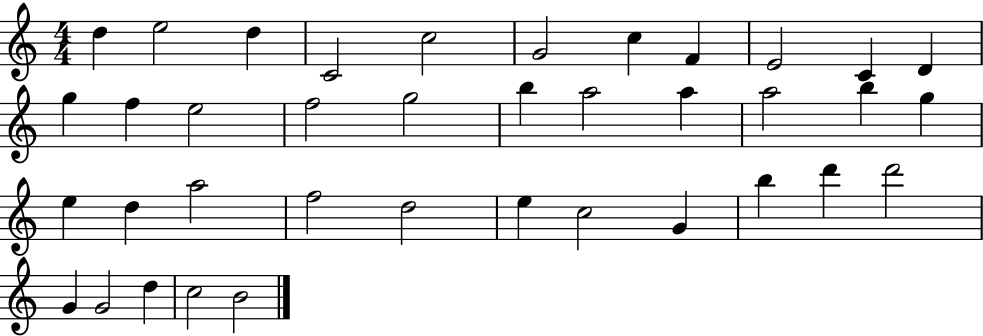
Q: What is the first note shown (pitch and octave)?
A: D5